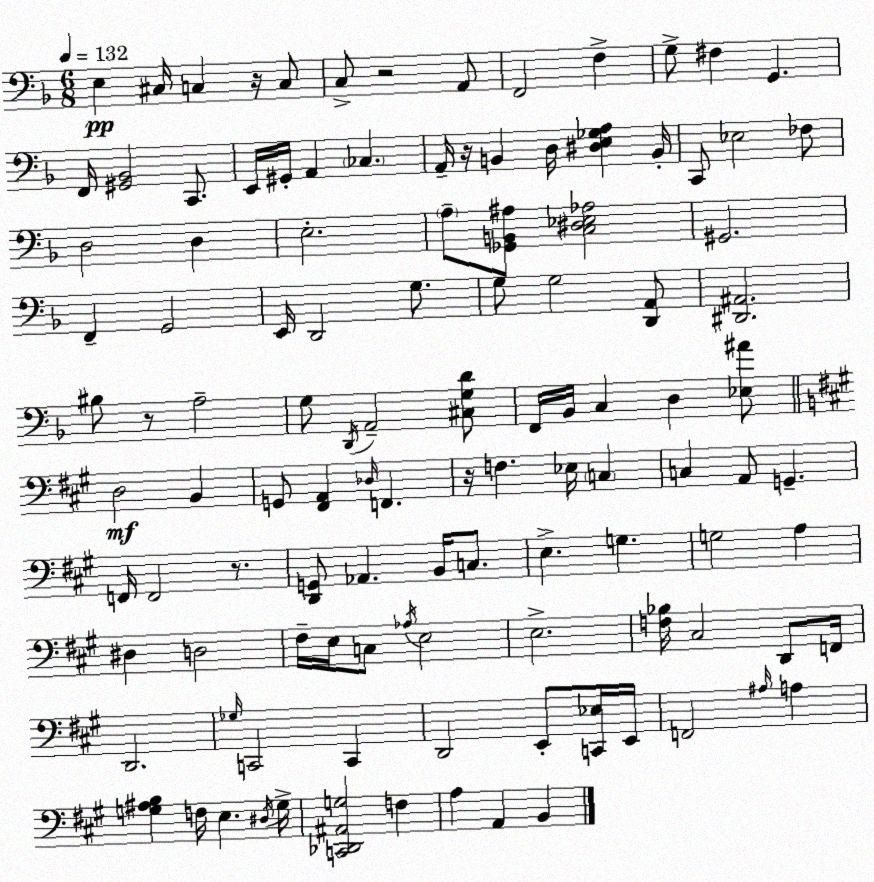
X:1
T:
M:6/8
L:1/8
Q:1/4=132
K:F clef=bass
!pp!E,2 ^C,/2 =C,2 z/2 =C, | !accent!C, z4 A,, | F,,4 !accent!F,2 | !accent!G, ^F,2 G,,3 |
F,,/2 [^G,,B,,]4 C,,3/2 | E,,/2 .^G,,/2 A,,2 _C,3 | !tenuto!A,,/2 z/2 =B,,2 D,/2 [^D,E,_G,A,]2 .=B,,/2 | C,, _E,4 _F, |
D,4 D,2 | .E,6 | !tenuto!A, [_G,,=B,,^A,] [C,^D,_E,_A,]4 | ^G,,6 |
!tenuto!F,,2 G,,4 | E,,/2 D,,4 G,3/2 | G, G,4 [D,,A,,] | [^D,,^A,,]6 |
^B, z !tenuto!A,4 | G, {/D,,/2} !tenuto!A,,4 [^C,G,D] | F,,/2 B,,/2 C,2 D,2 [_E,^A] ||
K:A clef=bass
!mf!D,4 B,,2 | =G,, [F,,A,,]2 {_D,/2} =F,,3 | z/2 =F,3 _E,/2 =C,2 | =C,2 A,, !tenuto!=G,,3 |
=F,,/2 =F,,4 z3/2 | [D,,=G,,] _A,,3 B,,/2 =C,3/2 | !accent!E,3 =G,3 | =G,4 A,2 |
^D,2 =D,4 | !tenuto!F,/2 E,/2 =C, {/_A,/2} E,4 | !accent!E,6 | [=F,_B,]/2 C,4 D,, =F,,/2 |
D,,6 | {_G,/2} =C,,4 =C,,2 | D,,4 .E,, [=C,,_E,]/2 =E,,/2 | =F,,4 {^A,/2} =A,2 |
[=G,^A,B,]2 =F,/2 E,3 {/^D,/2} !accent!=G,/2 | [=C,,_D,,^A,,=G,]4 =F,2 | A,2 A,,2 B,,2 |]